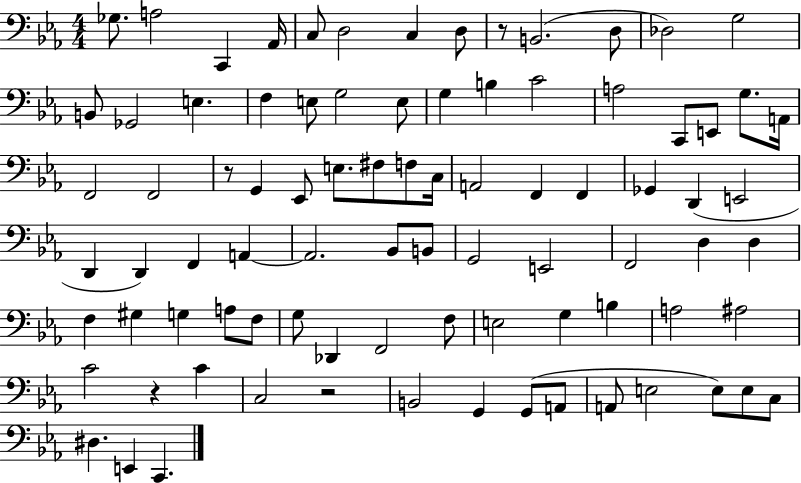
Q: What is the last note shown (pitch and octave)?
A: C2